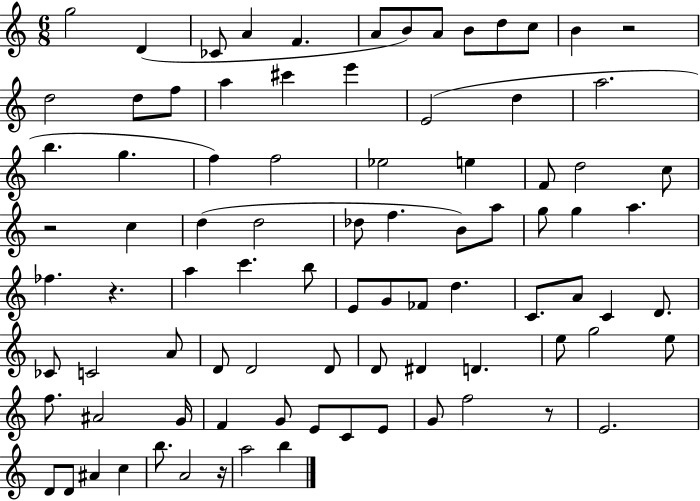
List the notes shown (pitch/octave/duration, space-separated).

G5/h D4/q Cb4/e A4/q F4/q. A4/e B4/e A4/e B4/e D5/e C5/e B4/q R/h D5/h D5/e F5/e A5/q C#6/q E6/q E4/h D5/q A5/h. B5/q. G5/q. F5/q F5/h Eb5/h E5/q F4/e D5/h C5/e R/h C5/q D5/q D5/h Db5/e F5/q. B4/e A5/e G5/e G5/q A5/q. Fb5/q. R/q. A5/q C6/q. B5/e E4/e G4/e Fb4/e D5/q. C4/e. A4/e C4/q D4/e. Cb4/e C4/h A4/e D4/e D4/h D4/e D4/e D#4/q D4/q. E5/e G5/h E5/e F5/e. A#4/h G4/s F4/q G4/e E4/e C4/e E4/e G4/e F5/h R/e E4/h. D4/e D4/e A#4/q C5/q B5/e. A4/h R/s A5/h B5/q